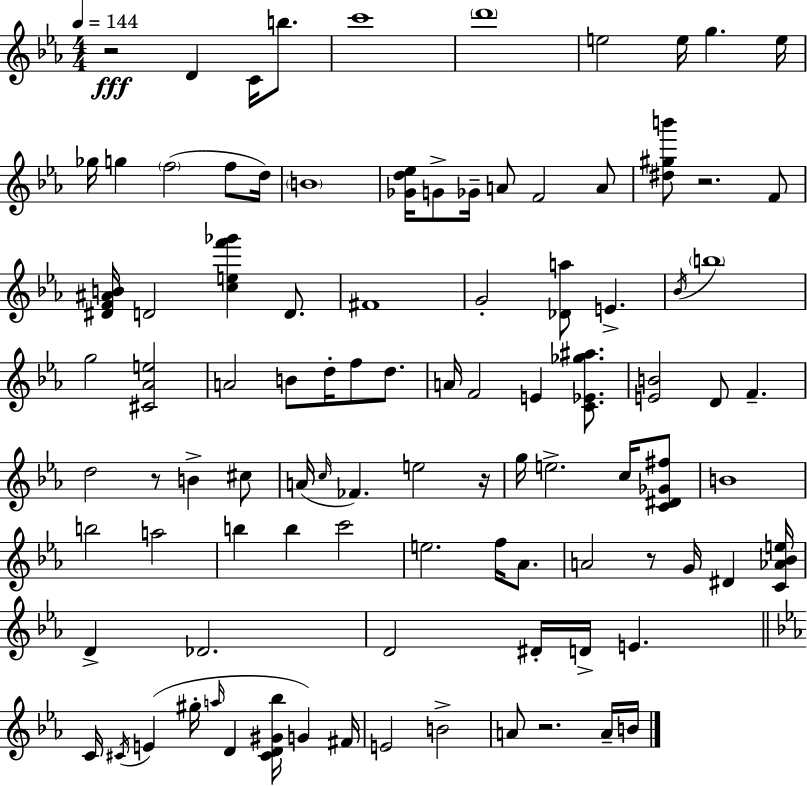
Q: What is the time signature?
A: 4/4